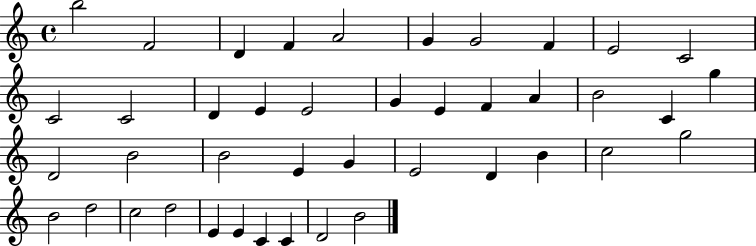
B5/h F4/h D4/q F4/q A4/h G4/q G4/h F4/q E4/h C4/h C4/h C4/h D4/q E4/q E4/h G4/q E4/q F4/q A4/q B4/h C4/q G5/q D4/h B4/h B4/h E4/q G4/q E4/h D4/q B4/q C5/h G5/h B4/h D5/h C5/h D5/h E4/q E4/q C4/q C4/q D4/h B4/h